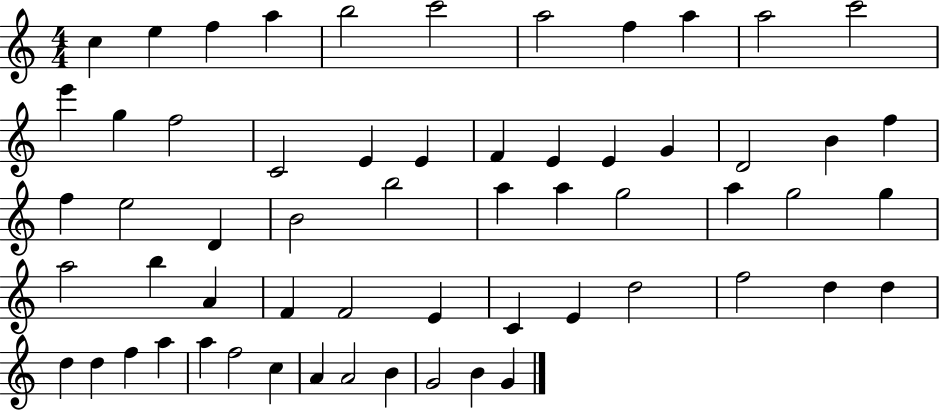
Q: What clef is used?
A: treble